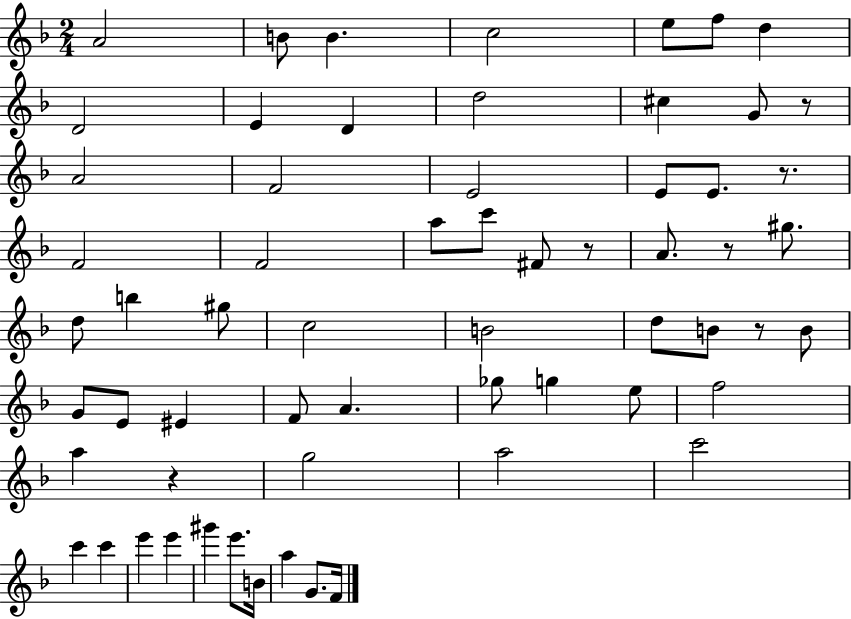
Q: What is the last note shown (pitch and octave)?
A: F4